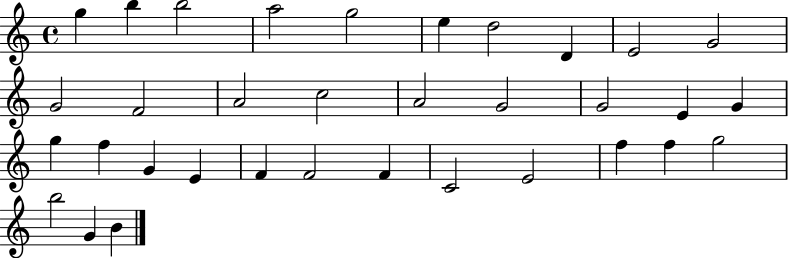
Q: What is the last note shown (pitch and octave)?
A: B4